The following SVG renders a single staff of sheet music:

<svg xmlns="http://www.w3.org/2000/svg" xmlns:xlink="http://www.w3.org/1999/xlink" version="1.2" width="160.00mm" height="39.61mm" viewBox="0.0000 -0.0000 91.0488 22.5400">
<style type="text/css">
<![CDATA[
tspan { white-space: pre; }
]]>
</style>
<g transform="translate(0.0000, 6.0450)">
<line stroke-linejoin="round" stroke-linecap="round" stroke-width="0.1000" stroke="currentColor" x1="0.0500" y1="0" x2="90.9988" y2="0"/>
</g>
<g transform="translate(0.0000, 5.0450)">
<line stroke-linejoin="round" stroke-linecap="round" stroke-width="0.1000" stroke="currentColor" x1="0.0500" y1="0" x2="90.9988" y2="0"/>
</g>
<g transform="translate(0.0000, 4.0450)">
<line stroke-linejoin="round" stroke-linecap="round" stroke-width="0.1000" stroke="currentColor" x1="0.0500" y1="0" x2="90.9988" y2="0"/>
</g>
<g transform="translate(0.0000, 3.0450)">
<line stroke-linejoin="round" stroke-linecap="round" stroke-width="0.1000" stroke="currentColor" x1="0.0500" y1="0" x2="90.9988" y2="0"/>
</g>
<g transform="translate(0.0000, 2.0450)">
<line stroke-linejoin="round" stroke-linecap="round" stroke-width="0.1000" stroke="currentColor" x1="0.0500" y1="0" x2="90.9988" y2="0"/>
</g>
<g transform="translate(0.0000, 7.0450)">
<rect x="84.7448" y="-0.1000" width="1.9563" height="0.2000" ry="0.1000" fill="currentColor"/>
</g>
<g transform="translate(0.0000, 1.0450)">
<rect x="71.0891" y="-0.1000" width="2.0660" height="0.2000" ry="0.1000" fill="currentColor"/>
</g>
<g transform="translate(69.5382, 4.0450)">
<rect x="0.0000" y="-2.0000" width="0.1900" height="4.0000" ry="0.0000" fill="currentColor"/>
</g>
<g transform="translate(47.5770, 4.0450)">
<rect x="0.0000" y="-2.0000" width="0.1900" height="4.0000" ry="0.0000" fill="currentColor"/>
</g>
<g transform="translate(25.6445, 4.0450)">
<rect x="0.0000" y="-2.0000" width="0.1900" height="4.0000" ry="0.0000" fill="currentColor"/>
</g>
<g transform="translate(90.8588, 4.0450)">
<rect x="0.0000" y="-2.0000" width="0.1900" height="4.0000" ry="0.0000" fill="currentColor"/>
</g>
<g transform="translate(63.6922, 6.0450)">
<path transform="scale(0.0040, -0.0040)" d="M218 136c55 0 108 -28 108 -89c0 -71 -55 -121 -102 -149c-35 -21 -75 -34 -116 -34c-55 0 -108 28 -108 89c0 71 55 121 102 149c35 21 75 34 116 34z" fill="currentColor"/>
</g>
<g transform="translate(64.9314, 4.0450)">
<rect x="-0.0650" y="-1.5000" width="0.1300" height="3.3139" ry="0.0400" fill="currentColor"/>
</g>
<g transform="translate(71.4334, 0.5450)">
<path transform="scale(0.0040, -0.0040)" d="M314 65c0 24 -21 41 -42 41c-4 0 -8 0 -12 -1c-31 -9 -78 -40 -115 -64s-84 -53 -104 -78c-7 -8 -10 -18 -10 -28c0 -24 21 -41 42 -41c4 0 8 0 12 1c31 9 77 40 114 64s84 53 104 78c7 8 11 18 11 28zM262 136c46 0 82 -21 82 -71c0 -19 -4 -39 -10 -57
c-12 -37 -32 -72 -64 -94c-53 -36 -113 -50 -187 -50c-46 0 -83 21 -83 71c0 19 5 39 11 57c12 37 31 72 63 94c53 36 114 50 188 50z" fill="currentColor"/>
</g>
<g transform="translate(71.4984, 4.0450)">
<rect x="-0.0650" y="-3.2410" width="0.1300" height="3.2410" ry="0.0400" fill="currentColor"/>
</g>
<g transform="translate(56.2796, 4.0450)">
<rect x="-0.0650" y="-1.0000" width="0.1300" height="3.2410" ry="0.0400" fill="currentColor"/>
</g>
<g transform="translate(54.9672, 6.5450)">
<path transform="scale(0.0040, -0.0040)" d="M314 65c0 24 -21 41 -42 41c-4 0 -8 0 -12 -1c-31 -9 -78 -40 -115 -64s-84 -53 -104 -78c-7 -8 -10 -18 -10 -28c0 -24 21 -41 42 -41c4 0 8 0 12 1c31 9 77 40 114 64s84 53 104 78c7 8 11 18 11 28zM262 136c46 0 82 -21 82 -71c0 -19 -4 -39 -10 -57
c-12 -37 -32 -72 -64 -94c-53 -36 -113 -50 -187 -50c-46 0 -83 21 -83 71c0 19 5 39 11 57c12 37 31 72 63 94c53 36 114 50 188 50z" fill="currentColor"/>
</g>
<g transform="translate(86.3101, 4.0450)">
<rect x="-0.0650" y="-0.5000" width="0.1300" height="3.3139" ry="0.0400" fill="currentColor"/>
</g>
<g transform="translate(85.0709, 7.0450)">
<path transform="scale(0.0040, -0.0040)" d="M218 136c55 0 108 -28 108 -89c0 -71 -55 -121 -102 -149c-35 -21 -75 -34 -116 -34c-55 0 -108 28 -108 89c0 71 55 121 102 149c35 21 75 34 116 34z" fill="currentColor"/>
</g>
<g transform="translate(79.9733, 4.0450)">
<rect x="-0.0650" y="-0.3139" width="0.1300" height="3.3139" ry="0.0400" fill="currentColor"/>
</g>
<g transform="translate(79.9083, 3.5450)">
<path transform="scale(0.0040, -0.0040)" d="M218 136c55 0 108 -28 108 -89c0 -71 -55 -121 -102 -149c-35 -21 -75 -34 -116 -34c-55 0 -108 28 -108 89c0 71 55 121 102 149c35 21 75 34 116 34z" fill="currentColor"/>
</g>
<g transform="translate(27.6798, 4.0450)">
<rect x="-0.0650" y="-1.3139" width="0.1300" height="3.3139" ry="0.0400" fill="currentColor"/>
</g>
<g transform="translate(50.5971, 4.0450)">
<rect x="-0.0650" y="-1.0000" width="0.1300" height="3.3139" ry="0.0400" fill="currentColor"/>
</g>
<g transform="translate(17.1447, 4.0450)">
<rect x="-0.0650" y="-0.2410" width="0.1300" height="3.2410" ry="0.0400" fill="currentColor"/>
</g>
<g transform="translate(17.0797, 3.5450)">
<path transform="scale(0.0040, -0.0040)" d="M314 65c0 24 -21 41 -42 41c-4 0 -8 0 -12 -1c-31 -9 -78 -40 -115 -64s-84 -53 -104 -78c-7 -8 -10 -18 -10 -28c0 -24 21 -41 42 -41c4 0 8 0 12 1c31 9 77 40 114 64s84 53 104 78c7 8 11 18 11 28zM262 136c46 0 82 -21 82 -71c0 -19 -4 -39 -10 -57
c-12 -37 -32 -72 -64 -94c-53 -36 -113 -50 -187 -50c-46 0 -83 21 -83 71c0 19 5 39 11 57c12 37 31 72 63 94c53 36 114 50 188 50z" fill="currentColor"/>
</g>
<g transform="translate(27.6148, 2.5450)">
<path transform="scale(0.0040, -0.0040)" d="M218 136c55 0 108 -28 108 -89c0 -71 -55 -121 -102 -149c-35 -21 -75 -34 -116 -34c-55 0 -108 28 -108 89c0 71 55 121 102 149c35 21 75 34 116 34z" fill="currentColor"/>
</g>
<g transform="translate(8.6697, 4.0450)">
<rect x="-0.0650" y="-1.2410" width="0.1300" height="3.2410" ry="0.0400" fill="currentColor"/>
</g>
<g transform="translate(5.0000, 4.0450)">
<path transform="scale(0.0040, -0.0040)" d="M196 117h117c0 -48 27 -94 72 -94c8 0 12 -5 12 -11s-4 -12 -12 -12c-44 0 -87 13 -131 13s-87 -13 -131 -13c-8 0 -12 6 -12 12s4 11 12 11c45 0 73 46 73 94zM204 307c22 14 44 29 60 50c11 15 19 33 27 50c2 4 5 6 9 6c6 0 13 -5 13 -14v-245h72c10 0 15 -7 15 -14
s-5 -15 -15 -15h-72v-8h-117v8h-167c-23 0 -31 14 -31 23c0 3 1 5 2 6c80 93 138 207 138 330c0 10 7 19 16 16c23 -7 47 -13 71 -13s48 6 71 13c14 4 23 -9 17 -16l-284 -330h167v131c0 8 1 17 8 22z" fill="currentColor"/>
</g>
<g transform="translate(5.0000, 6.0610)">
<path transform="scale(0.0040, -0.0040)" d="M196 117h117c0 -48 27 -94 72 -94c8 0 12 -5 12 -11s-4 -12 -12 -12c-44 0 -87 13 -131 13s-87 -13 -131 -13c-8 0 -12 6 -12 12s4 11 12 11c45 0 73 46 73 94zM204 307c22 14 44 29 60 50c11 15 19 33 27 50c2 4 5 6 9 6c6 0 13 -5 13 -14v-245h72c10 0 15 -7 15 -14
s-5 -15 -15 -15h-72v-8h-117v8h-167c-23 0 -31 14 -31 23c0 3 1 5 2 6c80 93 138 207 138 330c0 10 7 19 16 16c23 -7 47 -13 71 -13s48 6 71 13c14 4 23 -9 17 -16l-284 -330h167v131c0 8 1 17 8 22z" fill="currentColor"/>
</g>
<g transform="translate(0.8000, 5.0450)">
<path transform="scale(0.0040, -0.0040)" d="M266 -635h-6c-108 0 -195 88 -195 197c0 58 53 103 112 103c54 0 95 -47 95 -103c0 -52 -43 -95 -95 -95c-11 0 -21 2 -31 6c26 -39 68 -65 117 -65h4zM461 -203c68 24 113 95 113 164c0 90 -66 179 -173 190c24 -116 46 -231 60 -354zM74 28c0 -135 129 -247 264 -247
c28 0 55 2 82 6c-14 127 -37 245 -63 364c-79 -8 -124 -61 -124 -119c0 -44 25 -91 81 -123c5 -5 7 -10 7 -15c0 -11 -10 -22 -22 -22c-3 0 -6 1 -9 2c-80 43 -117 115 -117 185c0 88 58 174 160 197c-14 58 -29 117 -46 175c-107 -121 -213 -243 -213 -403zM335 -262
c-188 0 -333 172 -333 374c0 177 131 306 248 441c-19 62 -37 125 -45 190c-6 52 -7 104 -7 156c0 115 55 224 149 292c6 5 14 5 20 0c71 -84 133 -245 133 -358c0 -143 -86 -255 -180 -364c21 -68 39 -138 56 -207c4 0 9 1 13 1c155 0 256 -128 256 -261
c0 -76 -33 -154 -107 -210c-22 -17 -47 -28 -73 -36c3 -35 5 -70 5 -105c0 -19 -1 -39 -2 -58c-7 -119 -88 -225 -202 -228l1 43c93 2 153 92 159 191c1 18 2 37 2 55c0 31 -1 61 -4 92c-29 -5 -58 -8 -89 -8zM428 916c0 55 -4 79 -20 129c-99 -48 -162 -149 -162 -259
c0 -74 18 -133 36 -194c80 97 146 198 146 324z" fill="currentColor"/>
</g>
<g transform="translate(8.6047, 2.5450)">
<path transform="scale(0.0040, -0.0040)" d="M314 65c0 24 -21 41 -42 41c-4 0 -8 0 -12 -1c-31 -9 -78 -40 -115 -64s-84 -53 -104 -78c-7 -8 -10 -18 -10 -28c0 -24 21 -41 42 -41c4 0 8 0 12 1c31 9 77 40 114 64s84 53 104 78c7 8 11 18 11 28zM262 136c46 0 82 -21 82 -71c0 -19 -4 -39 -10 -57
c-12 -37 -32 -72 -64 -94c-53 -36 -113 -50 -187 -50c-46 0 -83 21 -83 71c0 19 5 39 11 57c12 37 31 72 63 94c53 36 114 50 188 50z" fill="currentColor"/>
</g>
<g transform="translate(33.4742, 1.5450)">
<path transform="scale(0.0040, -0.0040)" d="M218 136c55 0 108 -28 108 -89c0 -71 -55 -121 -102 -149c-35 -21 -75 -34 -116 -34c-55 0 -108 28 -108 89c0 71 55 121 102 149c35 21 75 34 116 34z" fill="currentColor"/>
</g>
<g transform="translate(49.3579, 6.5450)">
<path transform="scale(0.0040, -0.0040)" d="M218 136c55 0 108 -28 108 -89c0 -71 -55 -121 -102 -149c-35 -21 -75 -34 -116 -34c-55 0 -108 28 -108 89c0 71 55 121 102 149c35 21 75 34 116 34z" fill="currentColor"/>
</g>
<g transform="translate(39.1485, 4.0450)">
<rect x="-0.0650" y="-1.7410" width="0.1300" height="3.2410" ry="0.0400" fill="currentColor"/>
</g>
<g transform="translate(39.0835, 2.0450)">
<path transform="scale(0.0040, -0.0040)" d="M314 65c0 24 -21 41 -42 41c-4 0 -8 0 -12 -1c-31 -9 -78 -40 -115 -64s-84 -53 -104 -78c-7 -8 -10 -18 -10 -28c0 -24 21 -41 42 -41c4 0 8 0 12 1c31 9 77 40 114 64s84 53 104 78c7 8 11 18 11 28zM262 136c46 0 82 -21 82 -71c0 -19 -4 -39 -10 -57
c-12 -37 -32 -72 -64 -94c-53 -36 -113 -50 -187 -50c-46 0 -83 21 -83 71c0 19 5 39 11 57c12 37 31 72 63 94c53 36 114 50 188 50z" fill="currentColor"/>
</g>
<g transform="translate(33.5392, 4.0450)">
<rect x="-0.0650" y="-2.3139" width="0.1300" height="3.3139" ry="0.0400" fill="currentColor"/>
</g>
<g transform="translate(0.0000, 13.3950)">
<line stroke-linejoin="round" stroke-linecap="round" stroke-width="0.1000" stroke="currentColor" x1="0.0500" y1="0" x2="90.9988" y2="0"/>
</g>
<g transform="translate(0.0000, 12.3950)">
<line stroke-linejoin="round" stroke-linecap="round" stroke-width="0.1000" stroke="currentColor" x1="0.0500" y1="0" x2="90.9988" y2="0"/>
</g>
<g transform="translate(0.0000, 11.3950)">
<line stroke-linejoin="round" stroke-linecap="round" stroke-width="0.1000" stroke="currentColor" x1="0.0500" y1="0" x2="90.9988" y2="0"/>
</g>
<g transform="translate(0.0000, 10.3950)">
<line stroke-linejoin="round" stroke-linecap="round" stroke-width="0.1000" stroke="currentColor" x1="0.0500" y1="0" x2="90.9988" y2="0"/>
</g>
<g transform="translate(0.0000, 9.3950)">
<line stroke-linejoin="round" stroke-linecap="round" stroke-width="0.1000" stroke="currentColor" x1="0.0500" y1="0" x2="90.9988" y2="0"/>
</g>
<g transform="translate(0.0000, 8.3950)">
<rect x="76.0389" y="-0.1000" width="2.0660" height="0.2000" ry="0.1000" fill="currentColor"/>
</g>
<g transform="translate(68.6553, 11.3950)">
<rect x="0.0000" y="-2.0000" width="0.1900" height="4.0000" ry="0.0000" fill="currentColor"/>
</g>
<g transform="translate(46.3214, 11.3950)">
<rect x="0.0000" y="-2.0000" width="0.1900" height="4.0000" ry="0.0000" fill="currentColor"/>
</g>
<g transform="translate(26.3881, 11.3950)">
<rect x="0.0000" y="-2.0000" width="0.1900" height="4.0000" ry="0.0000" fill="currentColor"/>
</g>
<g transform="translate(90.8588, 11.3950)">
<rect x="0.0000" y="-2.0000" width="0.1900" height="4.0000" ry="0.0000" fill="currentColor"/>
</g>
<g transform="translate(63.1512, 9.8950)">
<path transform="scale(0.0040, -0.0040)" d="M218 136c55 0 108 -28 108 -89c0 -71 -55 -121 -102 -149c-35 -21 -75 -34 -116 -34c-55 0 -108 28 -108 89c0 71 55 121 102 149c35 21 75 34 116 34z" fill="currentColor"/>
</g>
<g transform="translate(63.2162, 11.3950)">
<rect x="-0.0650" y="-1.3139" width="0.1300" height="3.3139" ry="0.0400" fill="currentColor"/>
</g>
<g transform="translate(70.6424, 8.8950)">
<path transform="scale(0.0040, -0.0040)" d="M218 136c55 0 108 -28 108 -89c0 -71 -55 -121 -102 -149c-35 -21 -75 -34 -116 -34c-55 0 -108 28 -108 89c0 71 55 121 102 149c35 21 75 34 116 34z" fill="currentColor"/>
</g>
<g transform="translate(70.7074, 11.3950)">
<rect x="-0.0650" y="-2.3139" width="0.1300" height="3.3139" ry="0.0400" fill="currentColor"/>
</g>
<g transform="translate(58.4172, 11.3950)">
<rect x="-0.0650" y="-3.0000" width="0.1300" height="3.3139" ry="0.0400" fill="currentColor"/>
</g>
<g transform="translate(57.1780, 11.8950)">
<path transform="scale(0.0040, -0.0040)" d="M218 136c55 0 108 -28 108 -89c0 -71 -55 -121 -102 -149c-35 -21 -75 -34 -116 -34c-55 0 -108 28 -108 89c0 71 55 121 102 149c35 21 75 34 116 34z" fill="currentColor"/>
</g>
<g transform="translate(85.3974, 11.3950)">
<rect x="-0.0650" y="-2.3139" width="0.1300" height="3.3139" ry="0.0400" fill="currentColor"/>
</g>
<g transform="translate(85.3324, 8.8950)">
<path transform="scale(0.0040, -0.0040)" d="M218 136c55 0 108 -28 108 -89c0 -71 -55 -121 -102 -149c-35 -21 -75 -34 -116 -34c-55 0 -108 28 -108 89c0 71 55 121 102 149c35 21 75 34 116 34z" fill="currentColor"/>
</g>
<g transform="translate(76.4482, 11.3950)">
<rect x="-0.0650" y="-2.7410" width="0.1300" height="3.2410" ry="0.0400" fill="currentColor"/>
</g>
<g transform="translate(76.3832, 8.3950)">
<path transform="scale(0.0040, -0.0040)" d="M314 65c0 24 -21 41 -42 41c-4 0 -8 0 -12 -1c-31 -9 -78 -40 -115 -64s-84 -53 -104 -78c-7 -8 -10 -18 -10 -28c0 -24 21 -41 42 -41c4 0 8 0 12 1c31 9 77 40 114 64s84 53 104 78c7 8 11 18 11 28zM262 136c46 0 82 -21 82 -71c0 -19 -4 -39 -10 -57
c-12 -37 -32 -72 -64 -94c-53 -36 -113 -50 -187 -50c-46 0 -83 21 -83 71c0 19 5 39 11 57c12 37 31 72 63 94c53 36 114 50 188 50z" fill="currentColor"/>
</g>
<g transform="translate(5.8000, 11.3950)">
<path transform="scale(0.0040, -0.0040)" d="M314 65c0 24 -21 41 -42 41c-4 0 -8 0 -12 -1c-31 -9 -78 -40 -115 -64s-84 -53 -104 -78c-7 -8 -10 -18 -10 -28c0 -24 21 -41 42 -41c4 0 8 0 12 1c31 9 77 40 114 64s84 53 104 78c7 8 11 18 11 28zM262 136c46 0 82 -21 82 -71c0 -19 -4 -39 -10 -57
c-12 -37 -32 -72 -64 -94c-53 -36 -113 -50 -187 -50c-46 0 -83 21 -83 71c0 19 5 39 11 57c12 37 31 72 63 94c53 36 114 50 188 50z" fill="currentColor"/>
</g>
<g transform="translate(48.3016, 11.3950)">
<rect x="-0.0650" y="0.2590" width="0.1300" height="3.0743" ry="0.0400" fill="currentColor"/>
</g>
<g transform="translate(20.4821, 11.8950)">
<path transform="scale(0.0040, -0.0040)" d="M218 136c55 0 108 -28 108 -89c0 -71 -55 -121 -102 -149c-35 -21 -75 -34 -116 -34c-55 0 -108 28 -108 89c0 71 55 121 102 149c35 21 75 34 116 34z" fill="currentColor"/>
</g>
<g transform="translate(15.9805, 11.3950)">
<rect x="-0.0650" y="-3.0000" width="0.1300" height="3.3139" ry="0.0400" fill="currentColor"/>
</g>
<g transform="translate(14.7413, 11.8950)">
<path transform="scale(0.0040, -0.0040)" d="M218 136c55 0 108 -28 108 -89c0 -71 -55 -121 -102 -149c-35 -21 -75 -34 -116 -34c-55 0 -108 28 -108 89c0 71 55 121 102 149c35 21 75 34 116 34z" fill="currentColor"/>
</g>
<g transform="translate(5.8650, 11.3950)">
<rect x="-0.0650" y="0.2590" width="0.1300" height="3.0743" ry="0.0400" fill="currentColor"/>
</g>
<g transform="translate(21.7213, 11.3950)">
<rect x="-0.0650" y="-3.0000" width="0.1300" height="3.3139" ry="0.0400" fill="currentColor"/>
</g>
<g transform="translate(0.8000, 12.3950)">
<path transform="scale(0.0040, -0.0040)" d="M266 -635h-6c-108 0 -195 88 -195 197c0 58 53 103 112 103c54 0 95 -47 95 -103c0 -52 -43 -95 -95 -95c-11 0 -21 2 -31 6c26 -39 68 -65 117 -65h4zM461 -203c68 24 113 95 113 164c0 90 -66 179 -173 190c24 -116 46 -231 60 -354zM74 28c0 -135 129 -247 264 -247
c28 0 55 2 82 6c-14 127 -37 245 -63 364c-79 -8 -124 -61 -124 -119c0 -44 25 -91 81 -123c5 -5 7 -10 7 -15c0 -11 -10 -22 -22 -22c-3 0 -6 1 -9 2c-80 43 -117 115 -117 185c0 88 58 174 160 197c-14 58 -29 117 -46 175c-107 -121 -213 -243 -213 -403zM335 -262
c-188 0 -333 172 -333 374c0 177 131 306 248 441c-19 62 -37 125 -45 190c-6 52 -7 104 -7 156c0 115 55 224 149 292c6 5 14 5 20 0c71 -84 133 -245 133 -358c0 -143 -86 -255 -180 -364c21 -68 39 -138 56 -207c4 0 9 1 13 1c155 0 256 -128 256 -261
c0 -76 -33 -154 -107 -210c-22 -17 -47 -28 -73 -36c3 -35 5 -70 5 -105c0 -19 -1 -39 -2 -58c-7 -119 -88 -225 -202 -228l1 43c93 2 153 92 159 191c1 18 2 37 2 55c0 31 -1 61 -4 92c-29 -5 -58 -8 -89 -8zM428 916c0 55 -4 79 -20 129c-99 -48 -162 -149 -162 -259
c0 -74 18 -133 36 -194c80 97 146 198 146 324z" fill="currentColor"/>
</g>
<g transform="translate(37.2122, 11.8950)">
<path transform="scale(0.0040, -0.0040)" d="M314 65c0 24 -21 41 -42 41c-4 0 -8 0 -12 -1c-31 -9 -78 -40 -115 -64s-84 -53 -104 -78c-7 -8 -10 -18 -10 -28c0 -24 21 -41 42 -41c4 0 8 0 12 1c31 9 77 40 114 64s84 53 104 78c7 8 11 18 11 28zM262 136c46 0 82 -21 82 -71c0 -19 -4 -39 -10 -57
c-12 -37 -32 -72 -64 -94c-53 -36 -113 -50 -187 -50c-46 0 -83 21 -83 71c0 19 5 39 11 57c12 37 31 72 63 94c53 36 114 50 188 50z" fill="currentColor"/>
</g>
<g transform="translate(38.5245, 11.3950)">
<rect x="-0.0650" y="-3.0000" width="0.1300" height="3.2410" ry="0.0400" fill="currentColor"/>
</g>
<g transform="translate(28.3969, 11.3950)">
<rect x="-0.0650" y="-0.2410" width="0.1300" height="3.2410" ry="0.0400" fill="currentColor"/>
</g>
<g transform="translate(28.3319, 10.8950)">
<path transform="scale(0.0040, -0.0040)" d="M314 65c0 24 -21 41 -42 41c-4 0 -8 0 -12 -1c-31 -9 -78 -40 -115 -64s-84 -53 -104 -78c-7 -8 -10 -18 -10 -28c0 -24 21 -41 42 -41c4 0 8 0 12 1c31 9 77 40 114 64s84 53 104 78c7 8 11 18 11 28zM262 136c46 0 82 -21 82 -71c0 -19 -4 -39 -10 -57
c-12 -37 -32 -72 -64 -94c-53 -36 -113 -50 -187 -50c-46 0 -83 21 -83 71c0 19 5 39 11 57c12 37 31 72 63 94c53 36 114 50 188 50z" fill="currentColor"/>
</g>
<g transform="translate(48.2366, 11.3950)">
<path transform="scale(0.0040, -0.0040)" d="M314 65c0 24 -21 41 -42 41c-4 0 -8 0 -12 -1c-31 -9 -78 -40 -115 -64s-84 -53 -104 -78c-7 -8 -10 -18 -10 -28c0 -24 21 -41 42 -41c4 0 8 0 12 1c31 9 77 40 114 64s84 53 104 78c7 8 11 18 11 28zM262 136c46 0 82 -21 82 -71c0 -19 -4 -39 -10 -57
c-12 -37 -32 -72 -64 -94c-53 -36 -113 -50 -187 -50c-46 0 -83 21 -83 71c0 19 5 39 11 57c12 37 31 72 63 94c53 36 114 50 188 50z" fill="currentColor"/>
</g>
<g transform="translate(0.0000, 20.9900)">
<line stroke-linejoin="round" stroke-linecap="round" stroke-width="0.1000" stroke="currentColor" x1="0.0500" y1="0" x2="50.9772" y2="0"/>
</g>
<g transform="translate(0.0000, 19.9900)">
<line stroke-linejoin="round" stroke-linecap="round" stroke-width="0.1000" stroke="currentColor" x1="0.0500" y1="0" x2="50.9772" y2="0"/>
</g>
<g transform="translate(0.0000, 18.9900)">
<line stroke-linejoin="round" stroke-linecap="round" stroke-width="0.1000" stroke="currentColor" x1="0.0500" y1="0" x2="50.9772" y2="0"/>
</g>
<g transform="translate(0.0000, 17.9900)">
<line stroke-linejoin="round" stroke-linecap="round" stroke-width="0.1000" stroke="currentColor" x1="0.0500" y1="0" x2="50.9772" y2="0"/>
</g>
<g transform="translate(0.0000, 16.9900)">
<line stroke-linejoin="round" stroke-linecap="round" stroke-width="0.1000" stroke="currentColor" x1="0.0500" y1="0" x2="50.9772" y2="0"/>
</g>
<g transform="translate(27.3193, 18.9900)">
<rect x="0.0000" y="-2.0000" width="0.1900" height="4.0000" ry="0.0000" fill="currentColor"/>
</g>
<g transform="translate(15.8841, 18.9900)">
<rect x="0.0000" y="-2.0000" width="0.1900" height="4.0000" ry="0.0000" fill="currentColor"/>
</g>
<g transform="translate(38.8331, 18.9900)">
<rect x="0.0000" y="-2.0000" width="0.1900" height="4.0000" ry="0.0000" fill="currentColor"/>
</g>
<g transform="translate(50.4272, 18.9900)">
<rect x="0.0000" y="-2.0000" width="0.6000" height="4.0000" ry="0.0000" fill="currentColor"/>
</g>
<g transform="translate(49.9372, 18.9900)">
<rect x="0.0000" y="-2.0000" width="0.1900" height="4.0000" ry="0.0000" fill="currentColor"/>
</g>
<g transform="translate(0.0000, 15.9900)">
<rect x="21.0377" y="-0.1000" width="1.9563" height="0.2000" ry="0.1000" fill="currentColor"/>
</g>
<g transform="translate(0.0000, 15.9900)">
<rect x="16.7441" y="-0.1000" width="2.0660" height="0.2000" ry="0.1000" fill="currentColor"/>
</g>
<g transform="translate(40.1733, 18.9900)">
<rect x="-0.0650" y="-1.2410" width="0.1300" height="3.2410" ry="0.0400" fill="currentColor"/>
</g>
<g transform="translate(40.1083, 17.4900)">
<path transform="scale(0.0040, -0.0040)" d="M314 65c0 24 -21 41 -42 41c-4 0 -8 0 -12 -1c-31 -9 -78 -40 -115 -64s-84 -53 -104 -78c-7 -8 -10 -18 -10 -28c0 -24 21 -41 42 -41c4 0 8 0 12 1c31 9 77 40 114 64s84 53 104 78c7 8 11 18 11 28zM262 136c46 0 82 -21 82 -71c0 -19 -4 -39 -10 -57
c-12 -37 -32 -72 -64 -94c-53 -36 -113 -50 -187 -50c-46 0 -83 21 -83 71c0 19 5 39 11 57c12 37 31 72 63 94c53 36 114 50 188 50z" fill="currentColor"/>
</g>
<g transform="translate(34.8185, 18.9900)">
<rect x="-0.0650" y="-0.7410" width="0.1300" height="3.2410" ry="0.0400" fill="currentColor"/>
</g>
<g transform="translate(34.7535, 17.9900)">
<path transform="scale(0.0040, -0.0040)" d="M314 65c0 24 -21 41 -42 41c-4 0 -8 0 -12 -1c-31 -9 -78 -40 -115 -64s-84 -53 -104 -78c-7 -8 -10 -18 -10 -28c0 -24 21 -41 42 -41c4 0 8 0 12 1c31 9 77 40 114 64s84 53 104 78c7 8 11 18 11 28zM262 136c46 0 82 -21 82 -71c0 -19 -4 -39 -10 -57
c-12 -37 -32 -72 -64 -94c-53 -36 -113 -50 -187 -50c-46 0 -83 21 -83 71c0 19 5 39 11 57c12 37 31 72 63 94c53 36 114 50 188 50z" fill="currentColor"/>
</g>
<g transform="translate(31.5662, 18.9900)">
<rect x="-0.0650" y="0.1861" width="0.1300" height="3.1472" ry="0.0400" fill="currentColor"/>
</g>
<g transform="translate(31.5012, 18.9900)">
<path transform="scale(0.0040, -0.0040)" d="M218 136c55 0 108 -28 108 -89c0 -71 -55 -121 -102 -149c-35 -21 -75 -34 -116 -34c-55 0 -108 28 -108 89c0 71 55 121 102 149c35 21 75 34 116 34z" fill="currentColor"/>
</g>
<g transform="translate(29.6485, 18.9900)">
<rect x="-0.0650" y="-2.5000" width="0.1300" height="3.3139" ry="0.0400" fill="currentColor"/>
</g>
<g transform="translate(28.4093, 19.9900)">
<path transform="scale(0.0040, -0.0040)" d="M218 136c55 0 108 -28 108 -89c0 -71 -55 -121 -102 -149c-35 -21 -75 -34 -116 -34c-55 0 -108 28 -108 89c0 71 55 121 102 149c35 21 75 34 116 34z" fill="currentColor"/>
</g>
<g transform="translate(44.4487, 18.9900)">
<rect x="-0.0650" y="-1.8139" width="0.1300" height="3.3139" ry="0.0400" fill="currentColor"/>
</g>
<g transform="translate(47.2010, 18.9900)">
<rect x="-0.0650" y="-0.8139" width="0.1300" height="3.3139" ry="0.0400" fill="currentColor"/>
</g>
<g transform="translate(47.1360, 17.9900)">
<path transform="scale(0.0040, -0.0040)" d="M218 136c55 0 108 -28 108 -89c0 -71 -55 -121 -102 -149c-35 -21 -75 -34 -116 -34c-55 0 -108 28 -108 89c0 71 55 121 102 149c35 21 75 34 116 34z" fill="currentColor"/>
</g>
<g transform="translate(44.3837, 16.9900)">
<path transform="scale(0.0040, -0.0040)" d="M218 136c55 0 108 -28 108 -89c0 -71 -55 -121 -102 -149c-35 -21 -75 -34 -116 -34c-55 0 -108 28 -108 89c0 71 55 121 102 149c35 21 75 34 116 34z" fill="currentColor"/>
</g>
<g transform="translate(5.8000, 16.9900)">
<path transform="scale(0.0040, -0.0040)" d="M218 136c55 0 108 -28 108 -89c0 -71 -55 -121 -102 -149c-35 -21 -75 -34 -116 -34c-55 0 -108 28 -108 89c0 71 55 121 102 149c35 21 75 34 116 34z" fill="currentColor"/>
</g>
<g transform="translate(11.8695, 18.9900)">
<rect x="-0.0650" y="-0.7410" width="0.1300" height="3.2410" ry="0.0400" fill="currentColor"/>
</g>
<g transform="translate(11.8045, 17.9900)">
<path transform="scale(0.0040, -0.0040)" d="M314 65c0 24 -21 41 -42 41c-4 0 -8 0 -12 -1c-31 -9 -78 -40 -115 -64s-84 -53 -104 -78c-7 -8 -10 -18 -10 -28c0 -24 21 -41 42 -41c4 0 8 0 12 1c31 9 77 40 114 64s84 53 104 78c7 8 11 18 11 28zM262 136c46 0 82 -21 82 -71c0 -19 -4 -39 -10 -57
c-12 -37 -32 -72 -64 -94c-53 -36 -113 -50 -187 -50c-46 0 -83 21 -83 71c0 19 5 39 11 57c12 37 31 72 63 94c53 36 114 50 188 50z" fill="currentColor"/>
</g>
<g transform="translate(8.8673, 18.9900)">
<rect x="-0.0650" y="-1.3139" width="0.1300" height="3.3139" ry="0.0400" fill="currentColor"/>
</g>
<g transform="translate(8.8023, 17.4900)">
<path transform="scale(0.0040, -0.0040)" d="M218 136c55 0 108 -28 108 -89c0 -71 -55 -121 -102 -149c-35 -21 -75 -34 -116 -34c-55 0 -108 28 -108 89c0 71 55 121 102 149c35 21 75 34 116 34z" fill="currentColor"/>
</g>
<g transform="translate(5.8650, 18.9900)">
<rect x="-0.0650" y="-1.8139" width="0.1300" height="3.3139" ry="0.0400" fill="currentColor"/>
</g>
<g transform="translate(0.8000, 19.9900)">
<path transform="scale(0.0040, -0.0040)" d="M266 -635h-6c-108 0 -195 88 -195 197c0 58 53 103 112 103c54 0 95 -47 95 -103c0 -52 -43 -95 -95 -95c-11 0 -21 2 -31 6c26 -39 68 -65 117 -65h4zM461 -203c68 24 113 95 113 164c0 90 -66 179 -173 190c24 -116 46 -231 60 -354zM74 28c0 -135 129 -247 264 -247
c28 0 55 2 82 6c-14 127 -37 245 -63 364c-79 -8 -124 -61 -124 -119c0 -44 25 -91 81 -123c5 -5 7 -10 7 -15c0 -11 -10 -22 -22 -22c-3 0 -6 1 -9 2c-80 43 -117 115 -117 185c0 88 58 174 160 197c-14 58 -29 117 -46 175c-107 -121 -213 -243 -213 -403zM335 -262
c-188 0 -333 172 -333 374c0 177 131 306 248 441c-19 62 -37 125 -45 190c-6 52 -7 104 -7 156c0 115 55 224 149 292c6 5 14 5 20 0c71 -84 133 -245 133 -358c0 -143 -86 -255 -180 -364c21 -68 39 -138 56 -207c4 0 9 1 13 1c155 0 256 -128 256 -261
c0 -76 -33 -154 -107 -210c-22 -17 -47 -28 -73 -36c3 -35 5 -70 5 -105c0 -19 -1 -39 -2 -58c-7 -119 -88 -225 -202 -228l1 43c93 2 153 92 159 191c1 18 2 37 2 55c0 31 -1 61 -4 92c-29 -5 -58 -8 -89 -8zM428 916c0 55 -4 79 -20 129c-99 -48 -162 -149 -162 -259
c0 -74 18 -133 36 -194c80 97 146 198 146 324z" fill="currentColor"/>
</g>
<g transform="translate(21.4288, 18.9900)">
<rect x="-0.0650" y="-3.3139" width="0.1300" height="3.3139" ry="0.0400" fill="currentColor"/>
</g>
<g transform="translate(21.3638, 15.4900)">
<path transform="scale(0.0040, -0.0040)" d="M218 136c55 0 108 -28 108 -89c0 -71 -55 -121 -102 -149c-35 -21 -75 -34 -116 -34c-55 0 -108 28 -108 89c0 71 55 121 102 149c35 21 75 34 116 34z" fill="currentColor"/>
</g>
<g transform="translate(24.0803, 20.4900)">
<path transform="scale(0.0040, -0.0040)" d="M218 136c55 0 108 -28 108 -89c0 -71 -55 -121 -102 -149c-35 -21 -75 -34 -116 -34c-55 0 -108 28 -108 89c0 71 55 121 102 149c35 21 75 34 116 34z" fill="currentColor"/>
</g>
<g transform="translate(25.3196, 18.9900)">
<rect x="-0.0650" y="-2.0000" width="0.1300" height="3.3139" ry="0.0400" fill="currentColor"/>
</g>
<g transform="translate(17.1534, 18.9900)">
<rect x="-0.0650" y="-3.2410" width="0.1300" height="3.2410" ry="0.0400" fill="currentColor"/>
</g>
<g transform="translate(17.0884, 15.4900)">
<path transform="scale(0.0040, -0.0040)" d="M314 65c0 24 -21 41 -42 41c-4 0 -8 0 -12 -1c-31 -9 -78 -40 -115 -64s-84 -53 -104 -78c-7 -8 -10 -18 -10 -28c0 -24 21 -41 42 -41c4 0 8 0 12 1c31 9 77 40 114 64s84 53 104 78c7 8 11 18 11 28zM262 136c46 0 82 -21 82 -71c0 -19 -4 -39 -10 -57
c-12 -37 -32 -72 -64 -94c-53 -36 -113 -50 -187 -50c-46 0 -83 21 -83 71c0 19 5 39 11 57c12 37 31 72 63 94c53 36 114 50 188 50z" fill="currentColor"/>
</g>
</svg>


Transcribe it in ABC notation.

X:1
T:
M:4/4
L:1/8
K:C
e4 c4 | e2 g2 f4 | D2 D4 E2 | b4 c2 C2 |
B4 A2 A2 | c4 A4 | B4 A2 e2 | g2 a4 g2 |
f2 e2 d4 | b4 b2 F2 | G2 B2 d4 | e4 f2 d2 |]